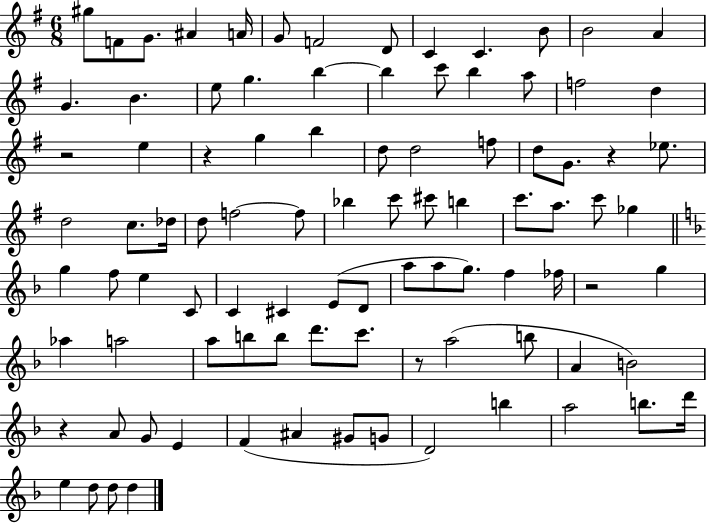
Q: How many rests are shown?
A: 6